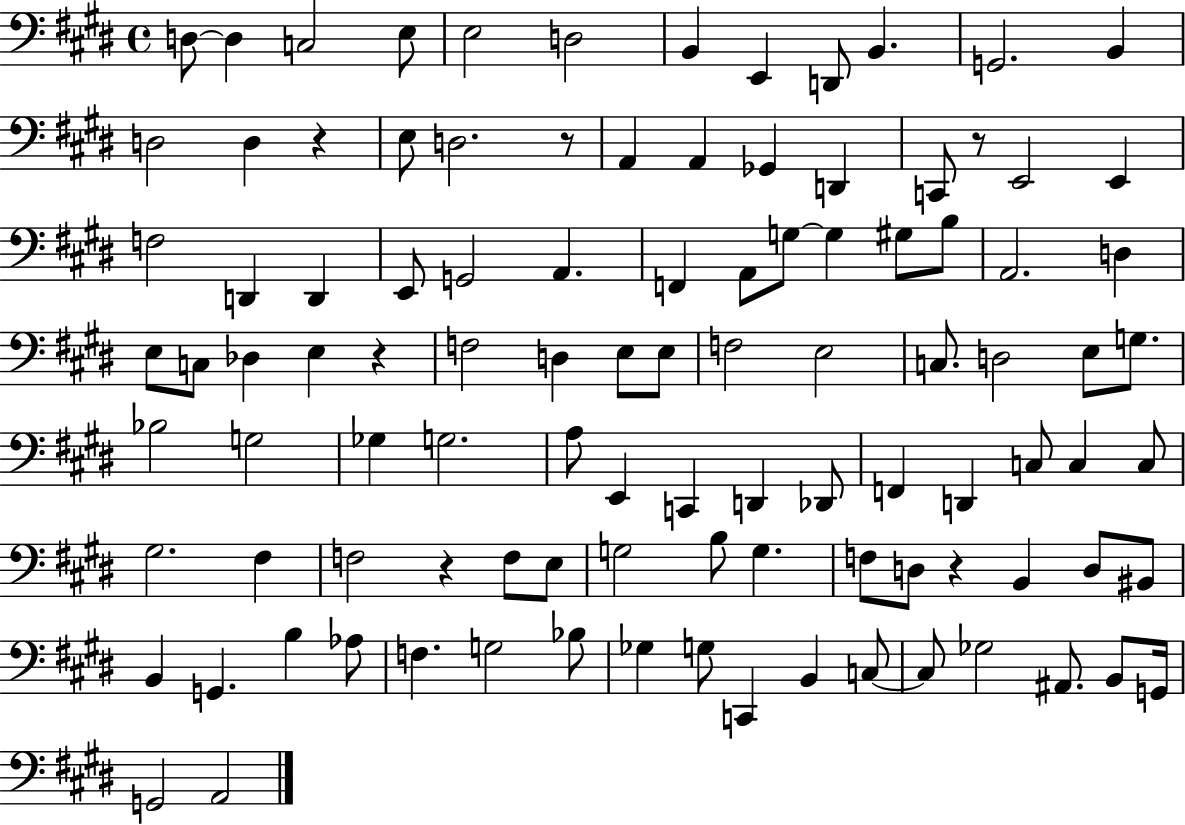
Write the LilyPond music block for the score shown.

{
  \clef bass
  \time 4/4
  \defaultTimeSignature
  \key e \major
  d8~ d4 c2 e8 | e2 d2 | b,4 e,4 d,8 b,4. | g,2. b,4 | \break d2 d4 r4 | e8 d2. r8 | a,4 a,4 ges,4 d,4 | c,8 r8 e,2 e,4 | \break f2 d,4 d,4 | e,8 g,2 a,4. | f,4 a,8 g8~ g4 gis8 b8 | a,2. d4 | \break e8 c8 des4 e4 r4 | f2 d4 e8 e8 | f2 e2 | c8. d2 e8 g8. | \break bes2 g2 | ges4 g2. | a8 e,4 c,4 d,4 des,8 | f,4 d,4 c8 c4 c8 | \break gis2. fis4 | f2 r4 f8 e8 | g2 b8 g4. | f8 d8 r4 b,4 d8 bis,8 | \break b,4 g,4. b4 aes8 | f4. g2 bes8 | ges4 g8 c,4 b,4 c8~ | c8 ges2 ais,8. b,8 g,16 | \break g,2 a,2 | \bar "|."
}